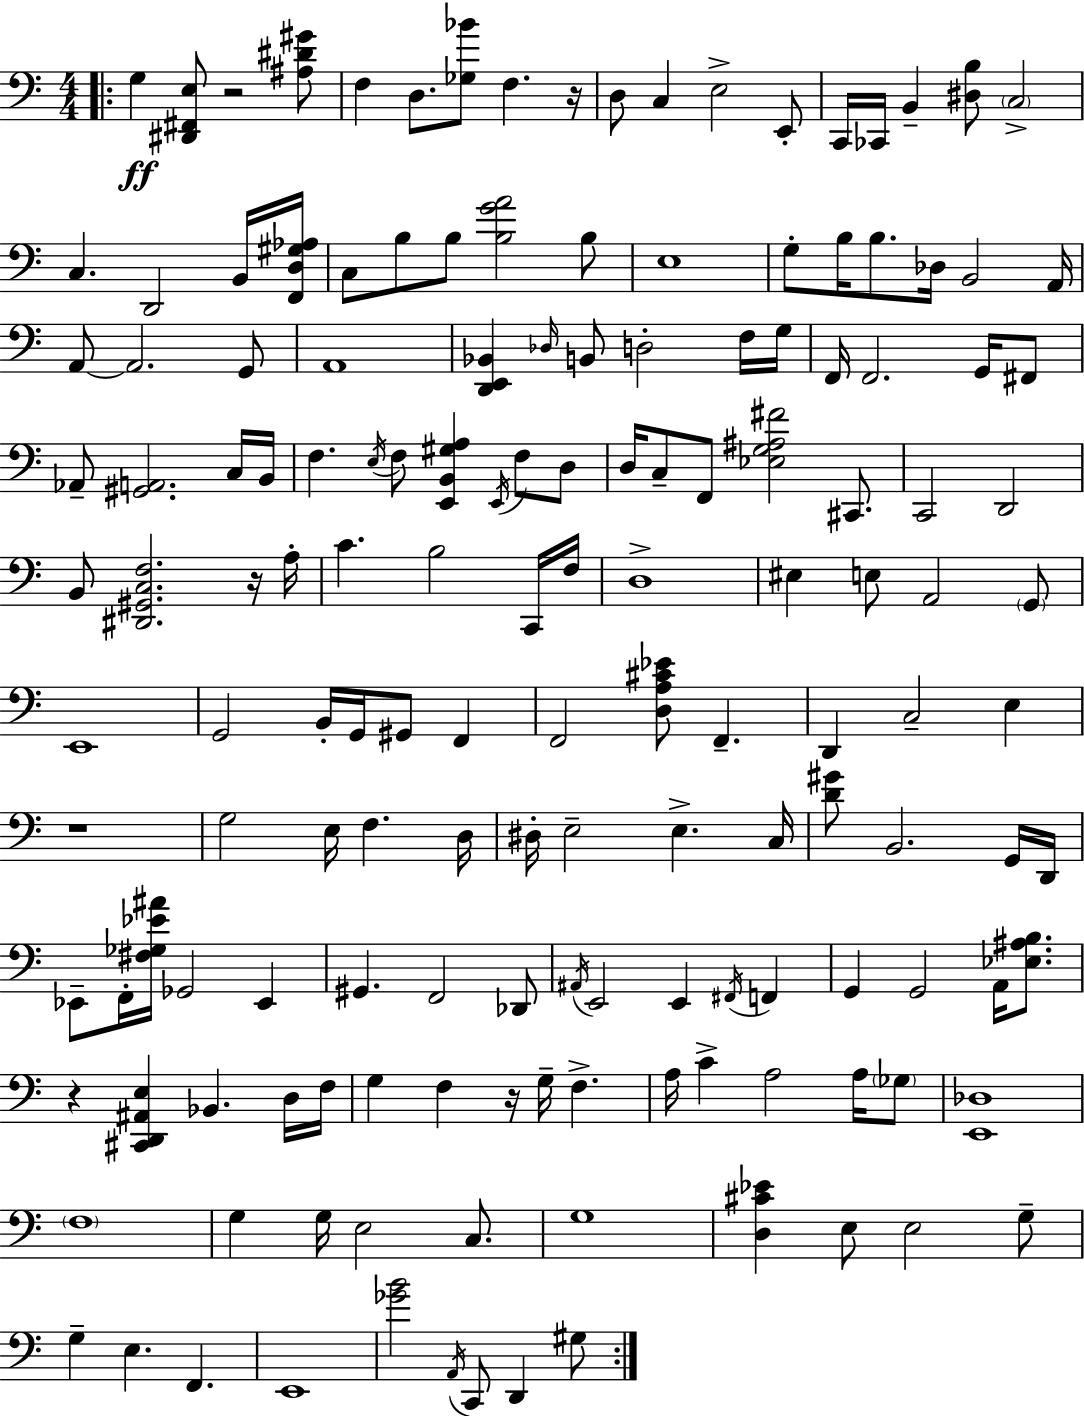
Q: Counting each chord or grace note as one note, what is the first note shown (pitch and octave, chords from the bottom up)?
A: G3